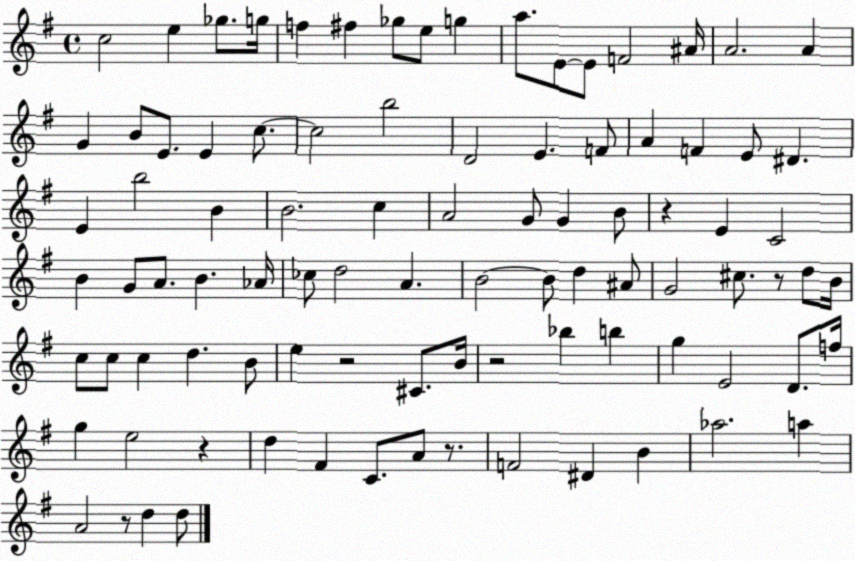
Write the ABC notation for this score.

X:1
T:
M:C
L:1/8
K:G
c4 e2 _g3/2 =g/2 | =f2 ^f2 _g e =g2 | a3/2 E- E =F4 ^A/2 | A6 A2 |
G2 B E3/2 E2 c3/2- | c4 b4 | D4 E3 =F | A2 =F2 E ^D3 |
E2 b4 B2 | B6 c2 | A4 G G2 B | z2 E2 C4 |
B2 G A3/2 B3 _A/2 | _c d4 A3 | B4- B d2 ^A | G4 ^c3/2 z d B/2 |
c c c2 d3 B | e2 z4 ^C3/2 B/2 | z4 _b2 =b2 | g2 E4 D3/2 =f/2 |
g2 e4 z2 | d2 F2 C3/2 A z3/2 | =F4 ^D2 B2 | _a6 =a2 |
A4 z d2 d |]